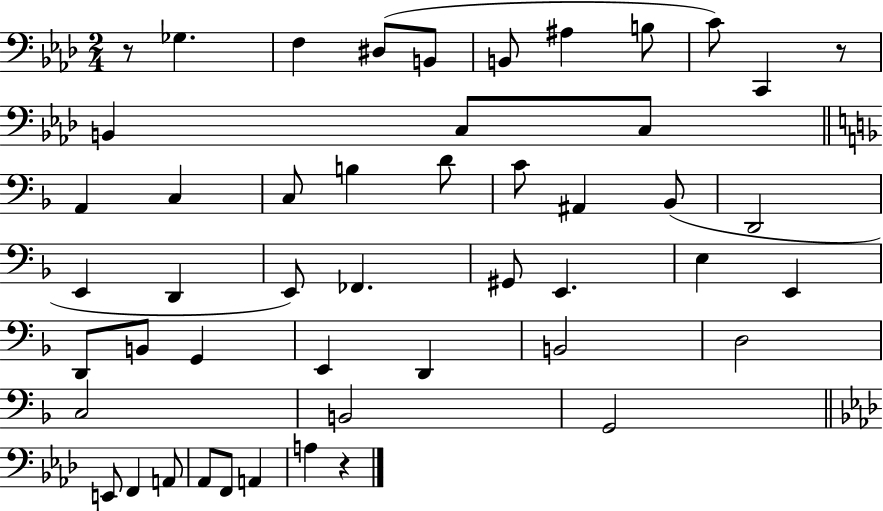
R/e Gb3/q. F3/q D#3/e B2/e B2/e A#3/q B3/e C4/e C2/q R/e B2/q C3/e C3/e A2/q C3/q C3/e B3/q D4/e C4/e A#2/q Bb2/e D2/h E2/q D2/q E2/e Fb2/q. G#2/e E2/q. E3/q E2/q D2/e B2/e G2/q E2/q D2/q B2/h D3/h C3/h B2/h G2/h E2/e F2/q A2/e Ab2/e F2/e A2/q A3/q R/q